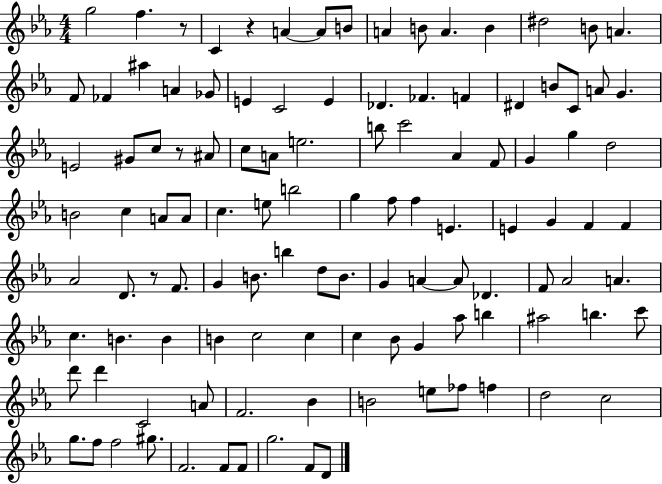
{
  \clef treble
  \numericTimeSignature
  \time 4/4
  \key ees \major
  g''2 f''4. r8 | c'4 r4 a'4~ a'8 b'8 | a'4 b'8 a'4. b'4 | dis''2 b'8 a'4. | \break f'8 fes'4 ais''4 a'4 ges'8 | e'4 c'2 e'4 | des'4. fes'4. f'4 | dis'4 b'8 c'8 a'8 g'4. | \break e'2 gis'8 c''8 r8 ais'8 | c''8 a'8 e''2. | b''8 c'''2 aes'4 f'8 | g'4 g''4 d''2 | \break b'2 c''4 a'8 a'8 | c''4. e''8 b''2 | g''4 f''8 f''4 e'4. | e'4 g'4 f'4 f'4 | \break aes'2 d'8. r8 f'8. | g'4 b'8. b''4 d''8 b'8. | g'4 a'4~ a'8 des'4. | f'8 aes'2 a'4. | \break c''4. b'4. b'4 | b'4 c''2 c''4 | c''4 bes'8 g'4 aes''8 b''4 | ais''2 b''4. c'''8 | \break d'''8 d'''4 c'2 a'8 | f'2. bes'4 | b'2 e''8 fes''8 f''4 | d''2 c''2 | \break g''8. f''8 f''2 gis''8. | f'2. f'8 f'8 | g''2. f'8 d'8 | \bar "|."
}